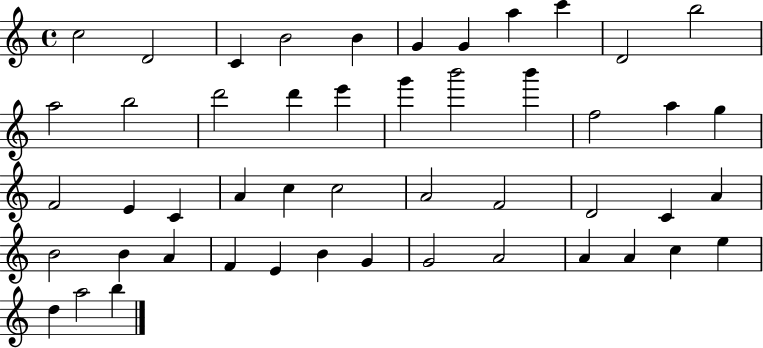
C5/h D4/h C4/q B4/h B4/q G4/q G4/q A5/q C6/q D4/h B5/h A5/h B5/h D6/h D6/q E6/q G6/q B6/h B6/q F5/h A5/q G5/q F4/h E4/q C4/q A4/q C5/q C5/h A4/h F4/h D4/h C4/q A4/q B4/h B4/q A4/q F4/q E4/q B4/q G4/q G4/h A4/h A4/q A4/q C5/q E5/q D5/q A5/h B5/q